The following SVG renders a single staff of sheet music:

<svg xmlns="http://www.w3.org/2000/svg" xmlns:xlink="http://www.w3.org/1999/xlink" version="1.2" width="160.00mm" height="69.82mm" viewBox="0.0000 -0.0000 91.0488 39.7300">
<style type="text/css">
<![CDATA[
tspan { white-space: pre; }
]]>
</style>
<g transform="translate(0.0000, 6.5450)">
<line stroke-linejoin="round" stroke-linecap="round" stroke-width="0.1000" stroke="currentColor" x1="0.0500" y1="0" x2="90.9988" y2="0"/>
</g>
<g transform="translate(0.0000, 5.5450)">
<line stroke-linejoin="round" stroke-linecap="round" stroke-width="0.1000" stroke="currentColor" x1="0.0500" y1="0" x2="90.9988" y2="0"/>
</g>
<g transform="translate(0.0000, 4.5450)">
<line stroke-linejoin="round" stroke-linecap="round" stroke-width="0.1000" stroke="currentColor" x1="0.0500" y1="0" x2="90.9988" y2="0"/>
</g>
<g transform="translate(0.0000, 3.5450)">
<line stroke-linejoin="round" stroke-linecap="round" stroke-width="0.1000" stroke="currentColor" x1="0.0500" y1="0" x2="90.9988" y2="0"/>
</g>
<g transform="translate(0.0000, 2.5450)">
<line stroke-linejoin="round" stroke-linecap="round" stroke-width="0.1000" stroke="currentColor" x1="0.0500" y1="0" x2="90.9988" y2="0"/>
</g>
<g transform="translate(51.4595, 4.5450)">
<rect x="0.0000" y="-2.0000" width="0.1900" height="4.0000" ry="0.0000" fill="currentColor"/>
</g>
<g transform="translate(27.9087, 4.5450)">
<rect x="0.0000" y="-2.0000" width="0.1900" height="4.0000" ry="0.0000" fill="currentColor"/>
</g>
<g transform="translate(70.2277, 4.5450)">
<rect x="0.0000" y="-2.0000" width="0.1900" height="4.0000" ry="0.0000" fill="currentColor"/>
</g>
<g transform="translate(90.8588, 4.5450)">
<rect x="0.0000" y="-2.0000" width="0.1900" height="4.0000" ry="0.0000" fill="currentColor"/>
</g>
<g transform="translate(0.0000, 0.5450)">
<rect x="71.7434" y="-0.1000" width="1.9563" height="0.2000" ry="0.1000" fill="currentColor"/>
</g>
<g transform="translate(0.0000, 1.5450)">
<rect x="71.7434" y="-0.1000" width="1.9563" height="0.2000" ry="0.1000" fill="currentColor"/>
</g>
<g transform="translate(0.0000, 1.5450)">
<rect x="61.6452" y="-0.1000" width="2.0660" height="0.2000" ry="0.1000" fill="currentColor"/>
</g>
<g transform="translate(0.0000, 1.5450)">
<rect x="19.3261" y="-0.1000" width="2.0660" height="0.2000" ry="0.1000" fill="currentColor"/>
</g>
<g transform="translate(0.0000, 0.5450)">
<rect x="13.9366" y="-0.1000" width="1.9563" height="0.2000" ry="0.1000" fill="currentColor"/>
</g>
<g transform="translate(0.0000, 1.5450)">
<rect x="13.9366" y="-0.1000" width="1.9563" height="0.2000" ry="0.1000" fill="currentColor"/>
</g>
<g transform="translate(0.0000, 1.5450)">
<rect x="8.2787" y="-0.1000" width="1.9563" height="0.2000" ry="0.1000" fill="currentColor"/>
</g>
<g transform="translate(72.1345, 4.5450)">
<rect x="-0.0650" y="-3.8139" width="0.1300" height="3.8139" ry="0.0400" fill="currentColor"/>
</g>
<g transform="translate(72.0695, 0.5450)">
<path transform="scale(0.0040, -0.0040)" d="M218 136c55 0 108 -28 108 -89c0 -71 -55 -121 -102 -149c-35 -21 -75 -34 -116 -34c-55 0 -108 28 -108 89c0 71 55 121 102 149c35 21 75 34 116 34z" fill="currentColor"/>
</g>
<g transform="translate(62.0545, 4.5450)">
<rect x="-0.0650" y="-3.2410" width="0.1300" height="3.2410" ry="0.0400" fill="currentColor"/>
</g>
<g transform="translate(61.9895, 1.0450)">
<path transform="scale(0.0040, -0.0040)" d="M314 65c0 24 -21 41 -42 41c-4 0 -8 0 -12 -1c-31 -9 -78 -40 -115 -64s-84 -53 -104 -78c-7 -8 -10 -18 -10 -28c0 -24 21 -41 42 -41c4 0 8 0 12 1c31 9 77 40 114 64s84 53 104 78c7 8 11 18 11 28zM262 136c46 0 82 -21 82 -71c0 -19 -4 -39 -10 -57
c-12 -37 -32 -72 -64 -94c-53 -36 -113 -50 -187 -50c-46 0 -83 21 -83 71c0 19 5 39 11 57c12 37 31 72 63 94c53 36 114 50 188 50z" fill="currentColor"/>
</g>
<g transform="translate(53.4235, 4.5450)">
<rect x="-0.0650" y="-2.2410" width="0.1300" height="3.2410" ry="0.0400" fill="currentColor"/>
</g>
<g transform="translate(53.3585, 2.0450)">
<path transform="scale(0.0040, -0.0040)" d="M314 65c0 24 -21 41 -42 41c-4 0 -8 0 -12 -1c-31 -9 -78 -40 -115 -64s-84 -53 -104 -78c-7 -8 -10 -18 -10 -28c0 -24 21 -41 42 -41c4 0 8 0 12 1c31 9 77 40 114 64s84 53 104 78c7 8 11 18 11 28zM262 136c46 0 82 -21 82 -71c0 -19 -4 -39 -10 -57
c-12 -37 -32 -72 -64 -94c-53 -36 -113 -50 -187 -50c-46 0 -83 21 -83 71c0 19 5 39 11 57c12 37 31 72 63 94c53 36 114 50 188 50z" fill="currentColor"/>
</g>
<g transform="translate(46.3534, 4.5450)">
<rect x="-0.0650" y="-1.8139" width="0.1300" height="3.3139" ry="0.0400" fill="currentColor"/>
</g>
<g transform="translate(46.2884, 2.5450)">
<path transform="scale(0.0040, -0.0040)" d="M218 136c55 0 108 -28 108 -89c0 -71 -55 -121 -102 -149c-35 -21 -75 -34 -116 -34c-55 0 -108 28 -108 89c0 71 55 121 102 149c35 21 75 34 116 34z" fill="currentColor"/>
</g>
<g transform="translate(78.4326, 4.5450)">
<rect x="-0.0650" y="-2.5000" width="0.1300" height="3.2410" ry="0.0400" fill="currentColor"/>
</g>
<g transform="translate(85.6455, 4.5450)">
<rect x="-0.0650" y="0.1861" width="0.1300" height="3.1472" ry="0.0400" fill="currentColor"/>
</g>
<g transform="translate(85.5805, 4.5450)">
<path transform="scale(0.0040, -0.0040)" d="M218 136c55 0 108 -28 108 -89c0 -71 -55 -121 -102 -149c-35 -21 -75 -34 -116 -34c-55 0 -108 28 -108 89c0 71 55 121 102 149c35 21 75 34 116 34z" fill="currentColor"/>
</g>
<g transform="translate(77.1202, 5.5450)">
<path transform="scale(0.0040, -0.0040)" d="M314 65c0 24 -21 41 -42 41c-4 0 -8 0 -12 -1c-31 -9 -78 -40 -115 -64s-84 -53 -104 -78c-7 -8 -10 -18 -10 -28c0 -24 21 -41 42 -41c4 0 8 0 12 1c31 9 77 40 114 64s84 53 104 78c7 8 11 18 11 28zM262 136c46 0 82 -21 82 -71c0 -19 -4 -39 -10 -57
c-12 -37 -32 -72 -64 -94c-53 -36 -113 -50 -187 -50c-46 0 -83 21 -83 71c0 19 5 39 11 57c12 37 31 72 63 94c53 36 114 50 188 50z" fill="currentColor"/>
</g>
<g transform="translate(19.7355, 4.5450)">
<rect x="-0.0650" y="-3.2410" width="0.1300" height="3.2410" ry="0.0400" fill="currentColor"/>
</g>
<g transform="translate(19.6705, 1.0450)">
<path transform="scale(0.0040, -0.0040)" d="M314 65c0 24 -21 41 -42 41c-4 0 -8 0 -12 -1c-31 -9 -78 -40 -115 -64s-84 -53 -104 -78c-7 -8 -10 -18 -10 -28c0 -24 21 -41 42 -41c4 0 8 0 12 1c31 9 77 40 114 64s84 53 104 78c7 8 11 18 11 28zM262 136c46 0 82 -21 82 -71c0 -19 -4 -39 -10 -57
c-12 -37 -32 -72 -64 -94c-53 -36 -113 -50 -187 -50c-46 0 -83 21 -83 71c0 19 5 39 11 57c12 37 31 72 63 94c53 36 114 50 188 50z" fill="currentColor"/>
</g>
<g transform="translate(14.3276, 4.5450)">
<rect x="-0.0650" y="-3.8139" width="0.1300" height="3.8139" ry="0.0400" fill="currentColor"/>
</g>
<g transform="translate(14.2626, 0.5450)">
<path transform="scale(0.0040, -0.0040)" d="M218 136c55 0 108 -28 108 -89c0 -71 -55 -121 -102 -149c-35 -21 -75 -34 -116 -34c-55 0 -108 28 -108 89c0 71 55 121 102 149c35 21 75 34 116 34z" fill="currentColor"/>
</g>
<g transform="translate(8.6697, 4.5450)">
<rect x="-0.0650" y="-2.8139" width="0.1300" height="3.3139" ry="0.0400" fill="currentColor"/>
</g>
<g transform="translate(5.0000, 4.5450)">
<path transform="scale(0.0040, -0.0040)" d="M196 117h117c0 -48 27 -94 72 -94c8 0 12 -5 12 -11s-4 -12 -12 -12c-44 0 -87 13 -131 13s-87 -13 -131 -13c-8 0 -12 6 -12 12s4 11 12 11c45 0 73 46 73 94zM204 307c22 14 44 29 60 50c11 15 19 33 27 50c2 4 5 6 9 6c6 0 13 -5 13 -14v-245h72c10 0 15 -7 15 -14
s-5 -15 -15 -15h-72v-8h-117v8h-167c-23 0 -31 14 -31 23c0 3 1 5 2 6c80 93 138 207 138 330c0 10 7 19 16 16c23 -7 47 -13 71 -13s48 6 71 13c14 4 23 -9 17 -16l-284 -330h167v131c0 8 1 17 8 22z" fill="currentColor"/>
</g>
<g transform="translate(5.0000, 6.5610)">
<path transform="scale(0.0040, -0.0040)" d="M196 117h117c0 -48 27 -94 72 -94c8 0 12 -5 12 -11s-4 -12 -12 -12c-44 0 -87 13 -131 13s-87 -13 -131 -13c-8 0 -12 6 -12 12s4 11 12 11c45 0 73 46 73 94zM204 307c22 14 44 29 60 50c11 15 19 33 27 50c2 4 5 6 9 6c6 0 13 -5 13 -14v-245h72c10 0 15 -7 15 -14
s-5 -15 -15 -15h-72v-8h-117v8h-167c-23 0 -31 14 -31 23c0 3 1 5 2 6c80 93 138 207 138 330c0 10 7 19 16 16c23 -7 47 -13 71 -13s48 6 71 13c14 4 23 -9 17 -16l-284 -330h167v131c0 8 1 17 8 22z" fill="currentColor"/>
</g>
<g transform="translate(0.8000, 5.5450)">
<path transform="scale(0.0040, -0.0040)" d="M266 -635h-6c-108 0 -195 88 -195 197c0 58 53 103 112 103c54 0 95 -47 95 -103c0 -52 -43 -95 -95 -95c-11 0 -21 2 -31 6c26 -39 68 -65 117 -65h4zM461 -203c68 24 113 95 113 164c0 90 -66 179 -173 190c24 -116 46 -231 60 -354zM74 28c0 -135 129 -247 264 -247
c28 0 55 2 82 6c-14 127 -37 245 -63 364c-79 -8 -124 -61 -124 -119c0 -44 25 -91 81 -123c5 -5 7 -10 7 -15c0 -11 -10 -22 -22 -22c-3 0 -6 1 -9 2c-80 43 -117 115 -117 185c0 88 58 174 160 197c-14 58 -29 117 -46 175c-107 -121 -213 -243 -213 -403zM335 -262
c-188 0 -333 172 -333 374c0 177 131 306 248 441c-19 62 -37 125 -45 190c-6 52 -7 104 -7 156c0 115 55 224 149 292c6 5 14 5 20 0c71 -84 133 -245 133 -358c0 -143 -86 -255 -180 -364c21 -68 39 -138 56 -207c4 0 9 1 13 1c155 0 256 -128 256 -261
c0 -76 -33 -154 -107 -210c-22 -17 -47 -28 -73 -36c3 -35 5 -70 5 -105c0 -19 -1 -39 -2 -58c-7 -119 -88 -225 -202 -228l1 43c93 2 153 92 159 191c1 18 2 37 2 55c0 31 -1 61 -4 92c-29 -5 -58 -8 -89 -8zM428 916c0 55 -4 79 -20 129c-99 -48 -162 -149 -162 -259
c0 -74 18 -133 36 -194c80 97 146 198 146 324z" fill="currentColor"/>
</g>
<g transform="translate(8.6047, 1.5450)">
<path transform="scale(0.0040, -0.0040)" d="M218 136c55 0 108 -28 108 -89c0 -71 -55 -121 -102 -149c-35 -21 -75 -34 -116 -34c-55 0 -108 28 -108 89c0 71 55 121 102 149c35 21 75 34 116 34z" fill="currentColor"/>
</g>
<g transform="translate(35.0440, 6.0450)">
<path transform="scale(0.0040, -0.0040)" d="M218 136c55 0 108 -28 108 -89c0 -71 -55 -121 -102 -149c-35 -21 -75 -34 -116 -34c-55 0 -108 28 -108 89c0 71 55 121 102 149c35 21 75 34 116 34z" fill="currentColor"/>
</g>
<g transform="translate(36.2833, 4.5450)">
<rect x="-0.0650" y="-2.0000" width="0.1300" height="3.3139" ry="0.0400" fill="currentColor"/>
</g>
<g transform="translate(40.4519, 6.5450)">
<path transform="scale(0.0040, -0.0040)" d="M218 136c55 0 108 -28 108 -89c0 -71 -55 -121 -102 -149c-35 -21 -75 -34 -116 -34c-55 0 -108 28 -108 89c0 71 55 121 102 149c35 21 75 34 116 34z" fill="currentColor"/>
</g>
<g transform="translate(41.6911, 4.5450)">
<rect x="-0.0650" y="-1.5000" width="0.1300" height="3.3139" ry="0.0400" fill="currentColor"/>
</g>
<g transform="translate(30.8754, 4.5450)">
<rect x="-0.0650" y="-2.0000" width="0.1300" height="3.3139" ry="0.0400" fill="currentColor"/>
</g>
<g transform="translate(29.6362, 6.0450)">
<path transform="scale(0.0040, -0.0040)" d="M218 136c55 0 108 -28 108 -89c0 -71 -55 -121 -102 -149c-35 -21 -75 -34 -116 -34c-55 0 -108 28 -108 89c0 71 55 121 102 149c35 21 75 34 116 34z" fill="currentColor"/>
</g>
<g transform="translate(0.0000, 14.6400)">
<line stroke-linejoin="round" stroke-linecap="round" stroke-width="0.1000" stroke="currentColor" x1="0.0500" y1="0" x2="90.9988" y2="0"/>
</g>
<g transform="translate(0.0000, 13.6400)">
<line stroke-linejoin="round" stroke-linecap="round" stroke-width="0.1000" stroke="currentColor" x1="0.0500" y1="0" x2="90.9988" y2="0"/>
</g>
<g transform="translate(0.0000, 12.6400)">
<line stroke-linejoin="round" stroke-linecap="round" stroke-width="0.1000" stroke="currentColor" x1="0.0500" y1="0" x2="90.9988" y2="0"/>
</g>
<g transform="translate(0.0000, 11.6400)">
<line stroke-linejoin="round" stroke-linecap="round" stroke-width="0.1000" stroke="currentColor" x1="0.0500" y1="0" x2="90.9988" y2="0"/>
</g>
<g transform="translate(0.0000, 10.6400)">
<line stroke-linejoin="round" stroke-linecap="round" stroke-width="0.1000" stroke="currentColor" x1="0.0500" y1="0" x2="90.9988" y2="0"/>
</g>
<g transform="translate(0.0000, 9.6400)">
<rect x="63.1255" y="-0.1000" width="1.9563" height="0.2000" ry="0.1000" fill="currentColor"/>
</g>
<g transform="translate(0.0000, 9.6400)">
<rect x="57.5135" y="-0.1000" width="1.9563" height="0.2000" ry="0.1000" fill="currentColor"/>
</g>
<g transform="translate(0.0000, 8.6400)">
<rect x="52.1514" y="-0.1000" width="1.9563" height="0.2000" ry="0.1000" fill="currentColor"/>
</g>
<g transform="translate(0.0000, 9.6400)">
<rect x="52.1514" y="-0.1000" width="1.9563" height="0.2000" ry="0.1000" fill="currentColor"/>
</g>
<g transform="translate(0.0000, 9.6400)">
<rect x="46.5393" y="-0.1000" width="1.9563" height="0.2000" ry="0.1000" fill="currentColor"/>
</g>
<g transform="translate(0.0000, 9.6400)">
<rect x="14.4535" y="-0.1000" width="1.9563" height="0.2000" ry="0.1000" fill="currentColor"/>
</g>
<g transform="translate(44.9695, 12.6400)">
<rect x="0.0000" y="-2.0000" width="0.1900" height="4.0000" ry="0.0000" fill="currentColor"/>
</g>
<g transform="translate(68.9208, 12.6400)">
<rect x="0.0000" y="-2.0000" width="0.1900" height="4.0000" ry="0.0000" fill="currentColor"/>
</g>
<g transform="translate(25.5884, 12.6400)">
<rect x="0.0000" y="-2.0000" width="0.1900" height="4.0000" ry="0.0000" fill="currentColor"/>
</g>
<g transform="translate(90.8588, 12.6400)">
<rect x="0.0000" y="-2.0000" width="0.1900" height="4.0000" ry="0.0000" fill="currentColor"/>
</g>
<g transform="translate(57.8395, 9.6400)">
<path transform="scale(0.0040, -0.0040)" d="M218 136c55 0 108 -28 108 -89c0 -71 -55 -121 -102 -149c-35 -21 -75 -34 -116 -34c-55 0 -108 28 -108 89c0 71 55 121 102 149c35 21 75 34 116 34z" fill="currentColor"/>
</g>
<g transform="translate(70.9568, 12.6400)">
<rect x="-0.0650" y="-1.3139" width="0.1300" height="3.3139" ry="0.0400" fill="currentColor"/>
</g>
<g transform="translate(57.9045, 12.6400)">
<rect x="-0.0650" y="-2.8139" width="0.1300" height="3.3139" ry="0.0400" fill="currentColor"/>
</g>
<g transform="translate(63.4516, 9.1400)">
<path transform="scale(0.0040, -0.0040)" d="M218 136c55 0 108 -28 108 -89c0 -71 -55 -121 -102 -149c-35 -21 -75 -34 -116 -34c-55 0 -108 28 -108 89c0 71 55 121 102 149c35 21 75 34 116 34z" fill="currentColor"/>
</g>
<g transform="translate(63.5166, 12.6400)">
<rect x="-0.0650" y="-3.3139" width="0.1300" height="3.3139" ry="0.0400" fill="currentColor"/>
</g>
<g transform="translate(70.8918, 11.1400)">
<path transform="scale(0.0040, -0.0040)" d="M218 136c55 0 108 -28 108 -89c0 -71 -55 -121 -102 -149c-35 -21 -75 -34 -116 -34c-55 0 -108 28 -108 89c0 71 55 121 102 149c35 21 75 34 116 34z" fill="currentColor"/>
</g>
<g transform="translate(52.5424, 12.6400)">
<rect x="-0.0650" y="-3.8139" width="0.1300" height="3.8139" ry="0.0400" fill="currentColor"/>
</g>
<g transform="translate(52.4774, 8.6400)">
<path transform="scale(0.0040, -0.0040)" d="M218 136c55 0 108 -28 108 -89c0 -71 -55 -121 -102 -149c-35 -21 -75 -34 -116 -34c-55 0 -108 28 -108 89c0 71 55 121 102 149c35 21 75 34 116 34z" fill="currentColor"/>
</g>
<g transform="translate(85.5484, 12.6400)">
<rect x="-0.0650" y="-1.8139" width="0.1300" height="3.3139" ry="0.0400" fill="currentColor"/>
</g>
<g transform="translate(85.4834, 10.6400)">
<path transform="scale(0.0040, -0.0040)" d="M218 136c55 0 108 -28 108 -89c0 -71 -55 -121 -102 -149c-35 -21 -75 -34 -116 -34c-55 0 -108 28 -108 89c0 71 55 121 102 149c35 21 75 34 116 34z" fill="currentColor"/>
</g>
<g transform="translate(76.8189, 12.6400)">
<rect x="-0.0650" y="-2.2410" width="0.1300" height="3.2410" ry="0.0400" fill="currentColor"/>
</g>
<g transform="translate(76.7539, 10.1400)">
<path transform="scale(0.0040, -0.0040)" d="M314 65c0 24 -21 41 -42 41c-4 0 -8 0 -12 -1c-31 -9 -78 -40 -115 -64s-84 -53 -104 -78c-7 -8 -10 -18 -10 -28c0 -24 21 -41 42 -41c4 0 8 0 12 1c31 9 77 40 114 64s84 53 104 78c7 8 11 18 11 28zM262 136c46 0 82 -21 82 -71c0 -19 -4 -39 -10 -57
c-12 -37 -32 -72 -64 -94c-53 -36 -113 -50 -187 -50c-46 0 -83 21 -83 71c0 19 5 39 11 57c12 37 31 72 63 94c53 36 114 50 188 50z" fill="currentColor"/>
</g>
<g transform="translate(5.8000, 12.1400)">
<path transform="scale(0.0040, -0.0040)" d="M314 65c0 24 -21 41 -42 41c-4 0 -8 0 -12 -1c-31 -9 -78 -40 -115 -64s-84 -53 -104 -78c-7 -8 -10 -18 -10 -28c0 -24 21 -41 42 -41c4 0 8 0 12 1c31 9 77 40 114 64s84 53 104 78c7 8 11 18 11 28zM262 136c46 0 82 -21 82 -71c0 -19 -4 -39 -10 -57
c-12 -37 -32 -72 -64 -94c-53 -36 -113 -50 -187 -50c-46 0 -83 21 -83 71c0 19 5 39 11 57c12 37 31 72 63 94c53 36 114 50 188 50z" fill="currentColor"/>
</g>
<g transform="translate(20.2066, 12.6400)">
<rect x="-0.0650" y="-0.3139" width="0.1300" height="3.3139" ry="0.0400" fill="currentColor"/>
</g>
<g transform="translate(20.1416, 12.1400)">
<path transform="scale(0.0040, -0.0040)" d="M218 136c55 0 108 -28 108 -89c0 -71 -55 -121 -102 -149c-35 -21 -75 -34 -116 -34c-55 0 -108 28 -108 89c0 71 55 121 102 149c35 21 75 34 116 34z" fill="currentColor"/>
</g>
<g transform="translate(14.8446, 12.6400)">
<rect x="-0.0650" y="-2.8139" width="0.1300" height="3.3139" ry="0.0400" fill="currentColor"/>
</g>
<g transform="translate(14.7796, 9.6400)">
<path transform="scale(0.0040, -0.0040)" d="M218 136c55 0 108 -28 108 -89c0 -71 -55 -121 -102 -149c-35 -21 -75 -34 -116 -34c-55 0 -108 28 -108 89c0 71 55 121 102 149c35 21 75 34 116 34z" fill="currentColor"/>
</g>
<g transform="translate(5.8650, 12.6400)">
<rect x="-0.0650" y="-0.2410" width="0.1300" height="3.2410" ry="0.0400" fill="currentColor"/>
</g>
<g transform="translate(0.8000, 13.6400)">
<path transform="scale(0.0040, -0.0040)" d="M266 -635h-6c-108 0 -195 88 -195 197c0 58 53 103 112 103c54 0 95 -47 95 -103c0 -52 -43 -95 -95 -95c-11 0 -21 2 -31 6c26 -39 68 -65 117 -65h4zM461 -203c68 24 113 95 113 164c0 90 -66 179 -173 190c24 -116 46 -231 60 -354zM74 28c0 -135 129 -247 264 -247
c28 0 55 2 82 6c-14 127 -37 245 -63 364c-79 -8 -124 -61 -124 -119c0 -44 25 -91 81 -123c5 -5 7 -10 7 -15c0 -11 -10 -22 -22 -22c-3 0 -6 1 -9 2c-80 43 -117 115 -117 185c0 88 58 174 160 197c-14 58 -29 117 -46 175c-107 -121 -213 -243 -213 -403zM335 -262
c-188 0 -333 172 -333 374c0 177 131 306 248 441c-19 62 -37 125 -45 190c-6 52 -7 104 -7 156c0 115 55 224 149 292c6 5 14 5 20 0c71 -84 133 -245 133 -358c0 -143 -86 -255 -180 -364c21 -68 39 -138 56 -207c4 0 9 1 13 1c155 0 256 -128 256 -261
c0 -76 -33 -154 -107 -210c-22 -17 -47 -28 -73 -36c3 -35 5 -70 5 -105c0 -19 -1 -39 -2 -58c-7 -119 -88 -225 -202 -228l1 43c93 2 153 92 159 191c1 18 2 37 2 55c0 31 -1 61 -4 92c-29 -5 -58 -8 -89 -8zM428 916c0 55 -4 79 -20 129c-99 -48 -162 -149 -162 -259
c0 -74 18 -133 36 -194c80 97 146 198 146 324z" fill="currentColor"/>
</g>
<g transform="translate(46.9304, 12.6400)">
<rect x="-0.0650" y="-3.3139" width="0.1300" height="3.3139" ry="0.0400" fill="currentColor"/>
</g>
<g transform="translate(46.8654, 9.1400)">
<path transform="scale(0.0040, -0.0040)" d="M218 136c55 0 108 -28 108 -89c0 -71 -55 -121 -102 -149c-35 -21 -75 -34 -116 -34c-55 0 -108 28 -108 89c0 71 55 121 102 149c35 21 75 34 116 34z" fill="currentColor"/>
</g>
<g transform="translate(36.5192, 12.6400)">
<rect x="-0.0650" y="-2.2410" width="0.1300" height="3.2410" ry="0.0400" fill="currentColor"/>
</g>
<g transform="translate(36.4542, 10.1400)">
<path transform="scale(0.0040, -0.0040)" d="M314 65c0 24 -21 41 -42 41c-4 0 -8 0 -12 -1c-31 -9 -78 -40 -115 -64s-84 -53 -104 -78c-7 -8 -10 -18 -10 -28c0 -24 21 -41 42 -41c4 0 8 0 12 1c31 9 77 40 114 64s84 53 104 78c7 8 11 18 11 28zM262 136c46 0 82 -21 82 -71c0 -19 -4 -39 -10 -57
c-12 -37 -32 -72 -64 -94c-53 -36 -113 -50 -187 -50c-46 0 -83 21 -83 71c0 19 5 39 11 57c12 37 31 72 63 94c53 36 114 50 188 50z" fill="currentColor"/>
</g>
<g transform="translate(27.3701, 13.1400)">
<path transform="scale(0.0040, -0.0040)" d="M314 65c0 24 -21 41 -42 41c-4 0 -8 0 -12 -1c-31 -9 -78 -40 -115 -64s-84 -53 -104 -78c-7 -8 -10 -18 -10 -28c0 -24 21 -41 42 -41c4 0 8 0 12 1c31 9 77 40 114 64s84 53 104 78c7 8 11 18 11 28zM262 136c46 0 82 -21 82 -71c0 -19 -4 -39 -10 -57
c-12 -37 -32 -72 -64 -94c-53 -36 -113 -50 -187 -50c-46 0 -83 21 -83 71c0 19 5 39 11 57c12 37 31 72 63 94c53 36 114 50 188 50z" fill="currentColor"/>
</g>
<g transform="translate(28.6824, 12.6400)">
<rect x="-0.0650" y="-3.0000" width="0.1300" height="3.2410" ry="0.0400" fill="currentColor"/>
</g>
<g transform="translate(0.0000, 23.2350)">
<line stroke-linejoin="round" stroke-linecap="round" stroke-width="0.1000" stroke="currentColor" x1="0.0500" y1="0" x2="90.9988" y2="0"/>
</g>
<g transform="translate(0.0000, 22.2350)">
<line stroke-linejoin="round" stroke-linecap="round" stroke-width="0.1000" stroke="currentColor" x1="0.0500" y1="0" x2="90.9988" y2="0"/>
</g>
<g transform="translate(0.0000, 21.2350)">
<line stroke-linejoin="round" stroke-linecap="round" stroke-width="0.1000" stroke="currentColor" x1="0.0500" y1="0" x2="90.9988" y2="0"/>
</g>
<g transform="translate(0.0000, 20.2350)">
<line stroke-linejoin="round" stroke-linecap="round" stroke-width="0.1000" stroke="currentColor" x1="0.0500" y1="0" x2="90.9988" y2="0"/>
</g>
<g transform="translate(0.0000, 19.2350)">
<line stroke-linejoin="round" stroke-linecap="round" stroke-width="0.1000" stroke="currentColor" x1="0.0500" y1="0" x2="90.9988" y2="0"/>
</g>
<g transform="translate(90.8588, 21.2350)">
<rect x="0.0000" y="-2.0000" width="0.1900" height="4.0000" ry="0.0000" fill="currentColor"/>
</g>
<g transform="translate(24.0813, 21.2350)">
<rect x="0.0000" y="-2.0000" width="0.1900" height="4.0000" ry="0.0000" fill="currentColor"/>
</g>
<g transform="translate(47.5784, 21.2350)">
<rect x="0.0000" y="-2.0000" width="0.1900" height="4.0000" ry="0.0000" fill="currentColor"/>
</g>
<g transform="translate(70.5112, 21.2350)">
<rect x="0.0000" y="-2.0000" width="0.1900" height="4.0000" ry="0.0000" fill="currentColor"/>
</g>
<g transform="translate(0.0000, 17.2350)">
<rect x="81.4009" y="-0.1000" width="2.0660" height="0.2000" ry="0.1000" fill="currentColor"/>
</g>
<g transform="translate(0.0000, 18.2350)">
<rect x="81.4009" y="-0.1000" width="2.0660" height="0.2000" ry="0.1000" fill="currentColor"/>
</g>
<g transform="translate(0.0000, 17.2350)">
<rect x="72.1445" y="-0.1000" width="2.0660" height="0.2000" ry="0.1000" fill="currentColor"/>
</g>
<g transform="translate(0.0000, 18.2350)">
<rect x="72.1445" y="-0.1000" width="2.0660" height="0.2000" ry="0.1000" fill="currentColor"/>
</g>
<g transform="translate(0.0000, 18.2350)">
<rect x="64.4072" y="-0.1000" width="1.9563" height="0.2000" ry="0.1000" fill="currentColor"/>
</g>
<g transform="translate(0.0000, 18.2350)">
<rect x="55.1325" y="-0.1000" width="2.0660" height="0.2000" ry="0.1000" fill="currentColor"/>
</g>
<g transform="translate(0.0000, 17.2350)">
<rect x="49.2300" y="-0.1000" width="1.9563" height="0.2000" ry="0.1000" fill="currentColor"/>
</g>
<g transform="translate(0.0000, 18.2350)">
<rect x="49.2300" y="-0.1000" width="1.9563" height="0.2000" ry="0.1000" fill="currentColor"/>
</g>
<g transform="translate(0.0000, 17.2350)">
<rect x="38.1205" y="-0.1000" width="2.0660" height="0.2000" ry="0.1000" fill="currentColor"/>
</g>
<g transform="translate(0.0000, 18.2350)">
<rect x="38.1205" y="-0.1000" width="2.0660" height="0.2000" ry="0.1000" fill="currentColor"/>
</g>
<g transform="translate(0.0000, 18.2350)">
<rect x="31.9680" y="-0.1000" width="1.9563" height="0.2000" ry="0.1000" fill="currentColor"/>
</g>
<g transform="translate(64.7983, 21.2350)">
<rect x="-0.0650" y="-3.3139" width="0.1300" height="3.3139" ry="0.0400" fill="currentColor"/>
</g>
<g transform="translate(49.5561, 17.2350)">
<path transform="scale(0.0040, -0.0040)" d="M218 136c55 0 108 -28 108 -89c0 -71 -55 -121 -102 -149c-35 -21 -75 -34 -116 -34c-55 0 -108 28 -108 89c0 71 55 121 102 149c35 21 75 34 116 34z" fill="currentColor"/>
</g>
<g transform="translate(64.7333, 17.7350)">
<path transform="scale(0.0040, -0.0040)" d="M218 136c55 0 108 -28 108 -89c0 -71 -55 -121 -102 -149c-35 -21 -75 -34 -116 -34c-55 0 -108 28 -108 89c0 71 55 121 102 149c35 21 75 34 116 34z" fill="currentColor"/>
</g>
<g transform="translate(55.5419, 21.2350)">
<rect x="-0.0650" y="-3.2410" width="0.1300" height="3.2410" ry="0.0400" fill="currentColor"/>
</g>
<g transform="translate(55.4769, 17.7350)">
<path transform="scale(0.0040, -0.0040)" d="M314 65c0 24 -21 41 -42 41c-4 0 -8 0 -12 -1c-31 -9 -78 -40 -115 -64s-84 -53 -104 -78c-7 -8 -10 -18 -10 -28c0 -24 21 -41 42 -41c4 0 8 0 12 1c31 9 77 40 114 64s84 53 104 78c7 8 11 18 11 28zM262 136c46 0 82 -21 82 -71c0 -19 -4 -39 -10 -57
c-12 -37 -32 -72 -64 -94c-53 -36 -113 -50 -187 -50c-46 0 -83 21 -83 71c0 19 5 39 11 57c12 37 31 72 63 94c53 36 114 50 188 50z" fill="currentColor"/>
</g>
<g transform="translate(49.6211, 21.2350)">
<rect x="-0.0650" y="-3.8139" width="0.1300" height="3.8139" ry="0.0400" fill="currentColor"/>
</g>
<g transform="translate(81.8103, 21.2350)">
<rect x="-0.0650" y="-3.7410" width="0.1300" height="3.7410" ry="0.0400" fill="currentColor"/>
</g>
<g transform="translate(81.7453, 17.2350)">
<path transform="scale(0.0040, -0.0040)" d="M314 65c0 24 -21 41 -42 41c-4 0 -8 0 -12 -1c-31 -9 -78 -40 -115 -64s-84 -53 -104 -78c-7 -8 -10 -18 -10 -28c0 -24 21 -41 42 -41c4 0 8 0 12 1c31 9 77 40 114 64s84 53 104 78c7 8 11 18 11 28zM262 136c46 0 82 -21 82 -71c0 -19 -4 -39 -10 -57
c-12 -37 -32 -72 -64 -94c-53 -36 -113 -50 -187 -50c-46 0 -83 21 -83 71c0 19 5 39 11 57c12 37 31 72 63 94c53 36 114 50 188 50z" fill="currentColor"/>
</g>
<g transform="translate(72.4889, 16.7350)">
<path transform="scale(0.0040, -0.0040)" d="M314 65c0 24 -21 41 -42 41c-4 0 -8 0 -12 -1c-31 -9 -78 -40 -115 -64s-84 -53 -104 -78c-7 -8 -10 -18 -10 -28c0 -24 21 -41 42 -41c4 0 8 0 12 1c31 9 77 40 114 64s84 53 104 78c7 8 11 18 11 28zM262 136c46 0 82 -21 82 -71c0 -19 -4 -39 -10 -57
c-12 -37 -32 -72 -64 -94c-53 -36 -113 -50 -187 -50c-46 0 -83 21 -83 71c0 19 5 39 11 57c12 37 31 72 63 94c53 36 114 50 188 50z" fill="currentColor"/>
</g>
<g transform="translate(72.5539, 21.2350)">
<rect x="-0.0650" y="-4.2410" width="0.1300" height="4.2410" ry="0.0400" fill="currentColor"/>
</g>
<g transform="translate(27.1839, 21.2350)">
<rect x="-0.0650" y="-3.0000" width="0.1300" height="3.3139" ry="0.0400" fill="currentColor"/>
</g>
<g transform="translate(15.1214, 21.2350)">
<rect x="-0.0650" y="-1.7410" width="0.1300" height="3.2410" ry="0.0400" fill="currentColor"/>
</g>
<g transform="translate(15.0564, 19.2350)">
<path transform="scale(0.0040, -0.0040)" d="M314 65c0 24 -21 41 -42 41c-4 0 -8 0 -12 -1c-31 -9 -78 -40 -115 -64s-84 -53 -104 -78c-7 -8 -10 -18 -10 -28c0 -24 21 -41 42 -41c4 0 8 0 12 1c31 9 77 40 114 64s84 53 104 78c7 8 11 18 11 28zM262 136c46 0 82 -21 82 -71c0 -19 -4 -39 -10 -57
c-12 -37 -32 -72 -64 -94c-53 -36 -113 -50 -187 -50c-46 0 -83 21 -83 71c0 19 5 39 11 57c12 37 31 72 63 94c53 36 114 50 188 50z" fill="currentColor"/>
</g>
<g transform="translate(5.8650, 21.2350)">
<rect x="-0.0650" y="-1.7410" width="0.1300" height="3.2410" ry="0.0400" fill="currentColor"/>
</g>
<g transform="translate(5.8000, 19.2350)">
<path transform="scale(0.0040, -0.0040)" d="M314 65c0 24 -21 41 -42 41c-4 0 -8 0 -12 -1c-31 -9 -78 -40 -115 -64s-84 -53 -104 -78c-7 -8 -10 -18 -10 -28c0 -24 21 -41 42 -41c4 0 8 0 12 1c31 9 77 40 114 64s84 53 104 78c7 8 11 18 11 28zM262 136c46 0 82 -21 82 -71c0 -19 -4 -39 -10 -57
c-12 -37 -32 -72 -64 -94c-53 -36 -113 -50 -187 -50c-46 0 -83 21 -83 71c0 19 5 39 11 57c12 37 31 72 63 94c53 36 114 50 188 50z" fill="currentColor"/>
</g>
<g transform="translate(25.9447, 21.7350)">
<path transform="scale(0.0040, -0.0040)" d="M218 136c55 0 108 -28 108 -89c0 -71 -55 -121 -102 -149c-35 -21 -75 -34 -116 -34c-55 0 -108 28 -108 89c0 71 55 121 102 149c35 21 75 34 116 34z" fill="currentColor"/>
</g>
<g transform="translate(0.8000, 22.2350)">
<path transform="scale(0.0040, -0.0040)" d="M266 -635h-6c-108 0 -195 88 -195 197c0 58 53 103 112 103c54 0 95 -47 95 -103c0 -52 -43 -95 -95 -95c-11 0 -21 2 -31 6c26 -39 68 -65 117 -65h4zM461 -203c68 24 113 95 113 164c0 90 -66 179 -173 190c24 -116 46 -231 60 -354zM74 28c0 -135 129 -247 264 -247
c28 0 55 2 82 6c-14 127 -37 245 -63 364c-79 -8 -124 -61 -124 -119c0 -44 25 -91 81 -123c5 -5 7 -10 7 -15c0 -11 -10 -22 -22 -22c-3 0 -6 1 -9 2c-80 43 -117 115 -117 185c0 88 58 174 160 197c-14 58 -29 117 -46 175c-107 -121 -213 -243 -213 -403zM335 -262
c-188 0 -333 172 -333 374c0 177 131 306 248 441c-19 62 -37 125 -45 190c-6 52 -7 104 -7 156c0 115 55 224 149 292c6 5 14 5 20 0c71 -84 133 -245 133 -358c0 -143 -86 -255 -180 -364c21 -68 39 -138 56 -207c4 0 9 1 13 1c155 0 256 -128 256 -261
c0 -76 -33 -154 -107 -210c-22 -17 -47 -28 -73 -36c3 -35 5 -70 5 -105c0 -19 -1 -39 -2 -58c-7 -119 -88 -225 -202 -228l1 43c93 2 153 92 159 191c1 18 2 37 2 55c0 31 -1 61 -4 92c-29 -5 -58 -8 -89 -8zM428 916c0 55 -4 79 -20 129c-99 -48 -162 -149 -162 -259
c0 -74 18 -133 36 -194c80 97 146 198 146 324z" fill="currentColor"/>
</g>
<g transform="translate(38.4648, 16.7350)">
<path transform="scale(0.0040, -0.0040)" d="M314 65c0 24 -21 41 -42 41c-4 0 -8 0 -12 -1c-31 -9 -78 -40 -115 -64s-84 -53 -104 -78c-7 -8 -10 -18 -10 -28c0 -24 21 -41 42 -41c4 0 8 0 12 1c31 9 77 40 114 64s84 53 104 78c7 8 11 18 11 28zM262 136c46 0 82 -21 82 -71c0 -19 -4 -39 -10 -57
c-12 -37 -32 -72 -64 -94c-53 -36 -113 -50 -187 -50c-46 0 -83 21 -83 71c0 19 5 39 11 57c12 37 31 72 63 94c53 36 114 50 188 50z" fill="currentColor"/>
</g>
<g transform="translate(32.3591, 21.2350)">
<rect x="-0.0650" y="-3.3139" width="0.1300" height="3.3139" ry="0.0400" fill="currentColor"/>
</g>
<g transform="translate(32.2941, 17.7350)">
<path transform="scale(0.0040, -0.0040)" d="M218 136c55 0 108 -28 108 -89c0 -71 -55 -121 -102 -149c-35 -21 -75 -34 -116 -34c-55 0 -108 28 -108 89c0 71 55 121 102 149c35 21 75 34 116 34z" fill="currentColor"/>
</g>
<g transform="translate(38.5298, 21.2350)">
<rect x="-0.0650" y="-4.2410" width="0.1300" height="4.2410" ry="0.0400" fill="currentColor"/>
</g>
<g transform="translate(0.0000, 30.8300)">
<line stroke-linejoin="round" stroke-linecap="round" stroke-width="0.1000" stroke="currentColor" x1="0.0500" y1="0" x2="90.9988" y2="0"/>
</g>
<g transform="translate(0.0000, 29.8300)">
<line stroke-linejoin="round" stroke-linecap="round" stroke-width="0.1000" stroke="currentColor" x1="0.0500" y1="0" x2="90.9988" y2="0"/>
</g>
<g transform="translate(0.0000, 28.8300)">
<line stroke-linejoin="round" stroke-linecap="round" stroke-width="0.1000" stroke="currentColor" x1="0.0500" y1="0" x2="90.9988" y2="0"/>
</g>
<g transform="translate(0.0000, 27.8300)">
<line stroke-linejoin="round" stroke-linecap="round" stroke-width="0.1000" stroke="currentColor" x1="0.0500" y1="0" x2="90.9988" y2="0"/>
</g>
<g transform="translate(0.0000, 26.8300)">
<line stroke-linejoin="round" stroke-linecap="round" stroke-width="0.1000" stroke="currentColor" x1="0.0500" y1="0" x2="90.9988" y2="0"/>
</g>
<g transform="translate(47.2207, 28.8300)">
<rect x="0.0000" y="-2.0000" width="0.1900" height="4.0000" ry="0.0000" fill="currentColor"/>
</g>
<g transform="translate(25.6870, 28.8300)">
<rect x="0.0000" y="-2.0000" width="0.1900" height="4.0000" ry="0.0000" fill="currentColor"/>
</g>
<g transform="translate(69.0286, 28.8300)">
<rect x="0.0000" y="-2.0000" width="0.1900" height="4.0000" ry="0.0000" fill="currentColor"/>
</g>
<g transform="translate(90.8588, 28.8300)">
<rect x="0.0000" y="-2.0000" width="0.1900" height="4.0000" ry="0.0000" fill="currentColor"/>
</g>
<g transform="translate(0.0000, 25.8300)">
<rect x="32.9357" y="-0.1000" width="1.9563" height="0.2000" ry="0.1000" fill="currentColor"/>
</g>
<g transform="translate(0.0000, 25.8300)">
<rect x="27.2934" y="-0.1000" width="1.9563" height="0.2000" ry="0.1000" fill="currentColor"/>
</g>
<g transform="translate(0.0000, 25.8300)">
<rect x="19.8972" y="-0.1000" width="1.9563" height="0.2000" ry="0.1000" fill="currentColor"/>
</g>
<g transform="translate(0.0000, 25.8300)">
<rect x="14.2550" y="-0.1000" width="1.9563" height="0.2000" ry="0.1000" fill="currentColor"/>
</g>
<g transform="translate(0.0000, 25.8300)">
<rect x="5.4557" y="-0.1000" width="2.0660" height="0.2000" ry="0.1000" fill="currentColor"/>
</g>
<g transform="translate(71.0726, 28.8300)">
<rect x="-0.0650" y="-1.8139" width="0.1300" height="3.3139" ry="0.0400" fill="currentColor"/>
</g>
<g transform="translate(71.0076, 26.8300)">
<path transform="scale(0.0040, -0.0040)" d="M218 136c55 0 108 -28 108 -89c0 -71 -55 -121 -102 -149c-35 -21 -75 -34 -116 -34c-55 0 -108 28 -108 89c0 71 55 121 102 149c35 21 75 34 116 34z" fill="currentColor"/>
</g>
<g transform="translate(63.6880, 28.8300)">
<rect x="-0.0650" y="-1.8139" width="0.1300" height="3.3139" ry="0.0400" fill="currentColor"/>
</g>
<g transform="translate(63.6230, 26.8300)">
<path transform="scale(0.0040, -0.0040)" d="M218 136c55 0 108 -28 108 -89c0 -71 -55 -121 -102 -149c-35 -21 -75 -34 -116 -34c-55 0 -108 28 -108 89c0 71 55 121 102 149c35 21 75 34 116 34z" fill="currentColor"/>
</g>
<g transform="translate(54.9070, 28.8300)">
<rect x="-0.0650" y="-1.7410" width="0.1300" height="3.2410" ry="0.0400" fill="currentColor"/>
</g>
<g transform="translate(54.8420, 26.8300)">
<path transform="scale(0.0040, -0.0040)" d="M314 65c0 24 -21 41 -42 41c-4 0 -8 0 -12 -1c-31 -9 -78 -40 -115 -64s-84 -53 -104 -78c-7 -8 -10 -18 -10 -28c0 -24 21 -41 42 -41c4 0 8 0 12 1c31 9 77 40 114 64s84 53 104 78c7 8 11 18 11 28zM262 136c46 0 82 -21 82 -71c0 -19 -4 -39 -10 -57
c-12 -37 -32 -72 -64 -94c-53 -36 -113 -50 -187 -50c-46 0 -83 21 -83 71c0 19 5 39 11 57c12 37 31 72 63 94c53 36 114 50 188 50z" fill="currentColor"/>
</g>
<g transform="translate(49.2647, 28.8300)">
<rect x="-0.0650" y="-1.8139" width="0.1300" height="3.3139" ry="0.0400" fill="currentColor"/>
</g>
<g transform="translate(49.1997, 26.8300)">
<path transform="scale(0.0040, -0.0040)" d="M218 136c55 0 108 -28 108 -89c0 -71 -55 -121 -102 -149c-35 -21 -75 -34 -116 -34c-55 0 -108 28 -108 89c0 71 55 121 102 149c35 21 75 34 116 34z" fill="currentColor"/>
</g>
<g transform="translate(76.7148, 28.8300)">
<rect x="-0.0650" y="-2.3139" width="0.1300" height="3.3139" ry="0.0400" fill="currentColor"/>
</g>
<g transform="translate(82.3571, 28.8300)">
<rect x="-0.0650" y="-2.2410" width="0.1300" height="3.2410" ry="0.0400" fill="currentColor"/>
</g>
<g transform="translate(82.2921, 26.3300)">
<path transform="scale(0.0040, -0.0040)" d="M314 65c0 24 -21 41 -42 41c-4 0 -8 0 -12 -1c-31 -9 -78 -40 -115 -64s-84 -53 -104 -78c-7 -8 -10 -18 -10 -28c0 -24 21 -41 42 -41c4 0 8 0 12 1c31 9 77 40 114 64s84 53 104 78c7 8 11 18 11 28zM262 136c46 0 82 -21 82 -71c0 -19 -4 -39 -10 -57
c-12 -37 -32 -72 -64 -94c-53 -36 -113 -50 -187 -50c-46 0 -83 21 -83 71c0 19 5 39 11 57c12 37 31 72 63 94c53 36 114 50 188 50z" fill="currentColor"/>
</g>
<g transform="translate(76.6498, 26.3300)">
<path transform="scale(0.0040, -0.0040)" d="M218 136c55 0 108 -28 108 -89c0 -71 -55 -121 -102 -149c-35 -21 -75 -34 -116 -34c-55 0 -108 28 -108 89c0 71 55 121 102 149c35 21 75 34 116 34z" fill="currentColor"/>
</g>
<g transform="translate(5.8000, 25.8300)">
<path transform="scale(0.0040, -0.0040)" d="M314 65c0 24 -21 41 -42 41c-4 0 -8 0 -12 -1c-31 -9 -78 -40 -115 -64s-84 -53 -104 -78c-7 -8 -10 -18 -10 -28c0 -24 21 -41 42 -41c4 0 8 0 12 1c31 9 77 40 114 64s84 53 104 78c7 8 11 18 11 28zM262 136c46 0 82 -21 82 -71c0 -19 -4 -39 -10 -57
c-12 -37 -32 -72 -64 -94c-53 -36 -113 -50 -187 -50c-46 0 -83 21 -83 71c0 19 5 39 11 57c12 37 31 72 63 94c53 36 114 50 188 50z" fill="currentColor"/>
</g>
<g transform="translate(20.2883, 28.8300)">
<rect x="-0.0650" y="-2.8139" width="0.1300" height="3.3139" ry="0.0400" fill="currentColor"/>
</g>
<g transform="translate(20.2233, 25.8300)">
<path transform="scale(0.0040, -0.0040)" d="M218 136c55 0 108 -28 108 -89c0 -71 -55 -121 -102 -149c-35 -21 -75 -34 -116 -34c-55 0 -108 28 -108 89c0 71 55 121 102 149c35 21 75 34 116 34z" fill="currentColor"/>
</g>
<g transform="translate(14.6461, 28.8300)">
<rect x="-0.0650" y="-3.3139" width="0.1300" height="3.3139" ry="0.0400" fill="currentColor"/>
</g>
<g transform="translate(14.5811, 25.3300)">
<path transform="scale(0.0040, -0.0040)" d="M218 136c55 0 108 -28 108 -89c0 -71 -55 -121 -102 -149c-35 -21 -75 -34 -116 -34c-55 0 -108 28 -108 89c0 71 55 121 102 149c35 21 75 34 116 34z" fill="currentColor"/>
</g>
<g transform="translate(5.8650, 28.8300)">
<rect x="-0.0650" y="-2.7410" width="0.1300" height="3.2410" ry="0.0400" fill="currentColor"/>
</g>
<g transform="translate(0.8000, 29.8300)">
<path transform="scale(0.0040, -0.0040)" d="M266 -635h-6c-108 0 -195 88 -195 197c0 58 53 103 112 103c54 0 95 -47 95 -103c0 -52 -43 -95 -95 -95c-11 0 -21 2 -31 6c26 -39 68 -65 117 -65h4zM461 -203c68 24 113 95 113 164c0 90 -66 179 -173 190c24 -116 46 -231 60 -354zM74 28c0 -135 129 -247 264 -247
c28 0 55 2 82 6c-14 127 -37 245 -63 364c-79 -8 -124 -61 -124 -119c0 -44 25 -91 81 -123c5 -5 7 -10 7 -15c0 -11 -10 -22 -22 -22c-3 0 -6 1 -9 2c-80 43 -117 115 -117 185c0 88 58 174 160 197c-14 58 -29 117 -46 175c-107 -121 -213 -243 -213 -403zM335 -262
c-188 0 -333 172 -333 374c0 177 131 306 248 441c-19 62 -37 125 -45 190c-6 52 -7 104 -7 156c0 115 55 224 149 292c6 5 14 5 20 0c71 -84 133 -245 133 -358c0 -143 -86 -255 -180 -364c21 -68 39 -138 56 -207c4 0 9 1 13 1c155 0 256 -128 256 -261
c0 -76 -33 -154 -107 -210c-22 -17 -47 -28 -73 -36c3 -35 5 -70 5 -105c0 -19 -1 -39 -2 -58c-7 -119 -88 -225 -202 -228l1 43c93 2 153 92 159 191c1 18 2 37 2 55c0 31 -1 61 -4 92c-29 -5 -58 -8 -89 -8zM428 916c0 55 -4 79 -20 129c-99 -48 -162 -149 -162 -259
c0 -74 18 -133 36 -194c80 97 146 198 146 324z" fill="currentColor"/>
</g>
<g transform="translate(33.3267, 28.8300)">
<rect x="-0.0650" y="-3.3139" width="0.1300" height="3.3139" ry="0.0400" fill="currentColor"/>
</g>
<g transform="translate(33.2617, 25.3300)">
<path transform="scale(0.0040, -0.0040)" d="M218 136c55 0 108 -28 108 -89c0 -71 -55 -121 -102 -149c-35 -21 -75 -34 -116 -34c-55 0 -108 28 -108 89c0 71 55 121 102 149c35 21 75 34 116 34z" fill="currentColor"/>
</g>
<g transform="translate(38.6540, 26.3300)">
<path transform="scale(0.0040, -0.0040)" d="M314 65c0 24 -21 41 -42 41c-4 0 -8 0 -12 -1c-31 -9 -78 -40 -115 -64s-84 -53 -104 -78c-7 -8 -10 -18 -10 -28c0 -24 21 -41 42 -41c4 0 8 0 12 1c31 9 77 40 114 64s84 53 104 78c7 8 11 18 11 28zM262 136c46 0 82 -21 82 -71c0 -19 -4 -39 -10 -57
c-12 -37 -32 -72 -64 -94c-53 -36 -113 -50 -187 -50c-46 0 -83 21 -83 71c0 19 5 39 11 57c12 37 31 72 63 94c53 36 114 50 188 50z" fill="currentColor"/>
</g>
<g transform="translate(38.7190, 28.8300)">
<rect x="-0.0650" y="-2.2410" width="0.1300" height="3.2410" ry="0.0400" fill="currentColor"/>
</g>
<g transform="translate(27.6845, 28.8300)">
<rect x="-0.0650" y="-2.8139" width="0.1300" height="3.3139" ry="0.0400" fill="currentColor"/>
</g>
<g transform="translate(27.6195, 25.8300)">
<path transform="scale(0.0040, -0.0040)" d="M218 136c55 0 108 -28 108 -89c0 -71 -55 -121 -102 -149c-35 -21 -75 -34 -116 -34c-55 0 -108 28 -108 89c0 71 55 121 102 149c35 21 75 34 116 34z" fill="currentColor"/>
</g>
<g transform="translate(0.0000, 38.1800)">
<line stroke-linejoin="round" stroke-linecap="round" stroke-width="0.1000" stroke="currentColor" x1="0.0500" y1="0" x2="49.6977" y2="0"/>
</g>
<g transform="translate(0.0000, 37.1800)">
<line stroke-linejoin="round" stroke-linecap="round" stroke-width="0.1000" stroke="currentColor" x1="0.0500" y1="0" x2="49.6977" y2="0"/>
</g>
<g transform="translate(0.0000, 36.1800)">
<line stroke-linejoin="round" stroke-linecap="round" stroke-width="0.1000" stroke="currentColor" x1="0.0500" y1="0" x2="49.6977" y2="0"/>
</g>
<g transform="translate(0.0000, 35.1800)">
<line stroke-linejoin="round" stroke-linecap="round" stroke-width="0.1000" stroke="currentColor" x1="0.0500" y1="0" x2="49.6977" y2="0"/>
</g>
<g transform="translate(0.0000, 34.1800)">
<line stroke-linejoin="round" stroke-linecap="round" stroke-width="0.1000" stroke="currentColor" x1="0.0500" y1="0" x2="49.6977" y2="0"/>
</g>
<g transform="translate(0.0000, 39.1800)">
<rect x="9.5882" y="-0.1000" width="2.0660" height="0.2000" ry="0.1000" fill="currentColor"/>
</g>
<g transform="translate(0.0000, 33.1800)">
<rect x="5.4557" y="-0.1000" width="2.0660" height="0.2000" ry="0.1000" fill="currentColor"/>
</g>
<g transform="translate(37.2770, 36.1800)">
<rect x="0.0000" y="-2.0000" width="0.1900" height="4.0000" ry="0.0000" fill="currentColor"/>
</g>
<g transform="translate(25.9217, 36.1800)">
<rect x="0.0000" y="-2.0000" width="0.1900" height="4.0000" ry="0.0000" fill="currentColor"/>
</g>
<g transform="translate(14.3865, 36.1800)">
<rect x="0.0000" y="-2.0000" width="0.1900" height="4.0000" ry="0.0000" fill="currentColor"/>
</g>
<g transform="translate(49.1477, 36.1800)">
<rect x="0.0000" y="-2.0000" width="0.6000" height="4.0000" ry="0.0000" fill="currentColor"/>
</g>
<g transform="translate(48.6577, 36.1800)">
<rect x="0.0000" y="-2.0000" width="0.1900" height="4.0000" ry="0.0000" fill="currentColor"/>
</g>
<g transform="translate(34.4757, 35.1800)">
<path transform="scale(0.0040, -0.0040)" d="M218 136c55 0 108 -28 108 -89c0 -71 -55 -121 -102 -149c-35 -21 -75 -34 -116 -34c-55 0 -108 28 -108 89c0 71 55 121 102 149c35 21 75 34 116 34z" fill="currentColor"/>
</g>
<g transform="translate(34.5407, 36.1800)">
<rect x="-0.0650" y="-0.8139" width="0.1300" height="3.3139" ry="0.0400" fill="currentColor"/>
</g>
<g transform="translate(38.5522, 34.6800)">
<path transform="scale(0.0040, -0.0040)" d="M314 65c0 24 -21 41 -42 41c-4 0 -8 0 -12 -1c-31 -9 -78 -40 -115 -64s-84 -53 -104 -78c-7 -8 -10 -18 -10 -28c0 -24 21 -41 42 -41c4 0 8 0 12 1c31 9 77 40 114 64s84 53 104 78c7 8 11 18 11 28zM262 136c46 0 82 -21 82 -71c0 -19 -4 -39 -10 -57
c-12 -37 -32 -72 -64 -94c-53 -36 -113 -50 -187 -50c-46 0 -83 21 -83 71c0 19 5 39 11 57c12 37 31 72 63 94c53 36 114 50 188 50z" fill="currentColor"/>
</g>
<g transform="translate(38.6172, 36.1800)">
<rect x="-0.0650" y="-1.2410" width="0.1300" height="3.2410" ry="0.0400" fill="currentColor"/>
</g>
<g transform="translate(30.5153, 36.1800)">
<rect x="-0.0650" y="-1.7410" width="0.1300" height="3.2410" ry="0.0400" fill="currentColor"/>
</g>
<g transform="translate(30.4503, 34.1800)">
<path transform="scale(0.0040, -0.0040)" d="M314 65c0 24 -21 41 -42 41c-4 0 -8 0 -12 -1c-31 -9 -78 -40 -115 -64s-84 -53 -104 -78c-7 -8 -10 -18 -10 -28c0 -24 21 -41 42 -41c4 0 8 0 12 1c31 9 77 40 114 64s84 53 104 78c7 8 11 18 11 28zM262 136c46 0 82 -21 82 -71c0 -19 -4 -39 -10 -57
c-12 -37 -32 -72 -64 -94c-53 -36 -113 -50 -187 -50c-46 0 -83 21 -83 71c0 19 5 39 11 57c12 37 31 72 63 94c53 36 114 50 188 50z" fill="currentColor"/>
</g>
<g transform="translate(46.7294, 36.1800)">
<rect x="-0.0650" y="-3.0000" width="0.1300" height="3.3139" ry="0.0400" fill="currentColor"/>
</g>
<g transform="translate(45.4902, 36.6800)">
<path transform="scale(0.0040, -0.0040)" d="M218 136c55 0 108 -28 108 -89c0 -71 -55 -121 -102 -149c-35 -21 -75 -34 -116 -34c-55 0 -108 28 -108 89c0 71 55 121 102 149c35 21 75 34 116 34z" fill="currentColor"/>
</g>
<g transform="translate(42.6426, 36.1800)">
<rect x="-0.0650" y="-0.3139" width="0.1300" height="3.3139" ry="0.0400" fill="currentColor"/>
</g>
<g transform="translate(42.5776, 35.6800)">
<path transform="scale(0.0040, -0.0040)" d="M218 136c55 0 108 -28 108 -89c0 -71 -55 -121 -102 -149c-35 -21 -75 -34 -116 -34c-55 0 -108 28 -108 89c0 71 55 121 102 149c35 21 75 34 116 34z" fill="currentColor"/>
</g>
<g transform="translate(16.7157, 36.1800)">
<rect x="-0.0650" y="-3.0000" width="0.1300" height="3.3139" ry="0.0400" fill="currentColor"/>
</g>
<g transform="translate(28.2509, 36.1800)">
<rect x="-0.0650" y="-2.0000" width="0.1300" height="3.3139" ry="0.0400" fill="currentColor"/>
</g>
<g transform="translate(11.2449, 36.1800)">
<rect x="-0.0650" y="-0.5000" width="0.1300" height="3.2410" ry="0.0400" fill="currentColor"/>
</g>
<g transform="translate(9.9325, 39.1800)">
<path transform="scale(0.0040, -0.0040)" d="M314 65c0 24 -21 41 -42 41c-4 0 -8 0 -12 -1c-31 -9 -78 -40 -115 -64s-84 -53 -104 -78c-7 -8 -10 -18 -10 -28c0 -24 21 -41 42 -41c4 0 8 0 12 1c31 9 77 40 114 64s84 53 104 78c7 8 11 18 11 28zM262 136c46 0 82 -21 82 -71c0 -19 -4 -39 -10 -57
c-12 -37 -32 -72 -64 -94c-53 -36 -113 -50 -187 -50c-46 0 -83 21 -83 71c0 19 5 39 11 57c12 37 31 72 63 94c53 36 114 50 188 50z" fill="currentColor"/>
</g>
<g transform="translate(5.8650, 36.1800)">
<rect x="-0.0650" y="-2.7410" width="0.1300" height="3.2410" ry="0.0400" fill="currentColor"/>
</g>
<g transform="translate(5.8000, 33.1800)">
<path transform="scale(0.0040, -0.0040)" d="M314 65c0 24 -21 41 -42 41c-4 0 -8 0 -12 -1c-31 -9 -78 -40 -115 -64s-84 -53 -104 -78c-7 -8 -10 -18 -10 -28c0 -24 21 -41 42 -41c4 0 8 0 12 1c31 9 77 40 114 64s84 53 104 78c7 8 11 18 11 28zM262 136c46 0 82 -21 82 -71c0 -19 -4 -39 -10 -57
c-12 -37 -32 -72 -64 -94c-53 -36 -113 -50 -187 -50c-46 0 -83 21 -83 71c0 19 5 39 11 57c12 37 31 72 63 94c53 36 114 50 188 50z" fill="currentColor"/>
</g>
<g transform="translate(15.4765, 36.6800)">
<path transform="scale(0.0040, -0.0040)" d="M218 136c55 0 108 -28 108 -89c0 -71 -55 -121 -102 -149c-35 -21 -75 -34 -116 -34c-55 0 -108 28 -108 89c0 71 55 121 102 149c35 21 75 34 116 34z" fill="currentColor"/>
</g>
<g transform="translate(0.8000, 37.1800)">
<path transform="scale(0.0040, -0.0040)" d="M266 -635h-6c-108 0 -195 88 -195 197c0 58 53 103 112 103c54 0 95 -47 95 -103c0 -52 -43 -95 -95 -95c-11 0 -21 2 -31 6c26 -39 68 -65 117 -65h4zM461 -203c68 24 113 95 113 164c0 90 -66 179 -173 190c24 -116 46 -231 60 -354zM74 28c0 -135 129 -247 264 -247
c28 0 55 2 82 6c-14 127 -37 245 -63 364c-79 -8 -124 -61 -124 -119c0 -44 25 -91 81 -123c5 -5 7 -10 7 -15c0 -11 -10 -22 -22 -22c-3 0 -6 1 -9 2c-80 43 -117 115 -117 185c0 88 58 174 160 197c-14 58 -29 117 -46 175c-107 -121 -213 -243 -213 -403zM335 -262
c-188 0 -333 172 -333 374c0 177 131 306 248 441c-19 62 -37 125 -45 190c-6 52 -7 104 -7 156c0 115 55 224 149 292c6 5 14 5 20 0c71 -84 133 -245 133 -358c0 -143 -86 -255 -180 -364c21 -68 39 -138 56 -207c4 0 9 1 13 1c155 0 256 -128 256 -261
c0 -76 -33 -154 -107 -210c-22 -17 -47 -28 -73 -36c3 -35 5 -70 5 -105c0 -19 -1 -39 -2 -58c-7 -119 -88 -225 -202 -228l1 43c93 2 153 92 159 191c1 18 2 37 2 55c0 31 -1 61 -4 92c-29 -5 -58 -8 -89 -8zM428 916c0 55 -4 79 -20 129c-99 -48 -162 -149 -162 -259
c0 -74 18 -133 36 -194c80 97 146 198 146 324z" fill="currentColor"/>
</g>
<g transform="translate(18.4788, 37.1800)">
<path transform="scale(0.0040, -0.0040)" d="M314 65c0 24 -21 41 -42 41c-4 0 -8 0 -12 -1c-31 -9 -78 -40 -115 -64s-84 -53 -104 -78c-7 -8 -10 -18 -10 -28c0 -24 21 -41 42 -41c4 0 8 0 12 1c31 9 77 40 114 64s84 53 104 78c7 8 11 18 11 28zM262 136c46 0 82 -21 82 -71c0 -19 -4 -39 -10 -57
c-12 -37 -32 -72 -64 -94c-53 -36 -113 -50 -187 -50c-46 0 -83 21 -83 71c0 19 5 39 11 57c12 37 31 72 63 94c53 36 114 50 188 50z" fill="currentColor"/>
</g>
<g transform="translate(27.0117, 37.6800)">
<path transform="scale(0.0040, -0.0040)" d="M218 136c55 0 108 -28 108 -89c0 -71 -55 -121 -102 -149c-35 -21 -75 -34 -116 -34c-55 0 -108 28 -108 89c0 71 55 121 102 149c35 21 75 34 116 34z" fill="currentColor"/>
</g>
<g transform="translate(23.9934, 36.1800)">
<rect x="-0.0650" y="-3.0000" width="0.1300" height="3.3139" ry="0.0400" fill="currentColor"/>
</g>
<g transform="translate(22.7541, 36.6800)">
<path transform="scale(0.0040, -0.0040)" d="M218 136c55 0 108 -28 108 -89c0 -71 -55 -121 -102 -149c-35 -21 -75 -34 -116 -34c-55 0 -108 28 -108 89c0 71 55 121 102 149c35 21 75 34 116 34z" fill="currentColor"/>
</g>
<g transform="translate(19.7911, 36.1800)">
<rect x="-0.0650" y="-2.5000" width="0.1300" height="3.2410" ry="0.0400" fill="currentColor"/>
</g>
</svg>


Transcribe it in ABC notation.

X:1
T:
M:4/4
L:1/8
K:C
a2 c'2 b4 | F2 F2 E2 f2 | g4 b4 | c'2 G4 B2 |
c4 a2 c2 | A4 g4 | b2 c'2 a2 b2 | e2 g4 f2 |
f4 f4 | A2 b2 d'4 | c'2 b4 b2 | d'4 c'4 |
a4 b2 a2 | a2 b2 g4 | f2 f4 f2 | f2 g2 g4 |
a4 C4 | A2 G4 A2 | F2 f4 d2 | e4 c2 A2 |]